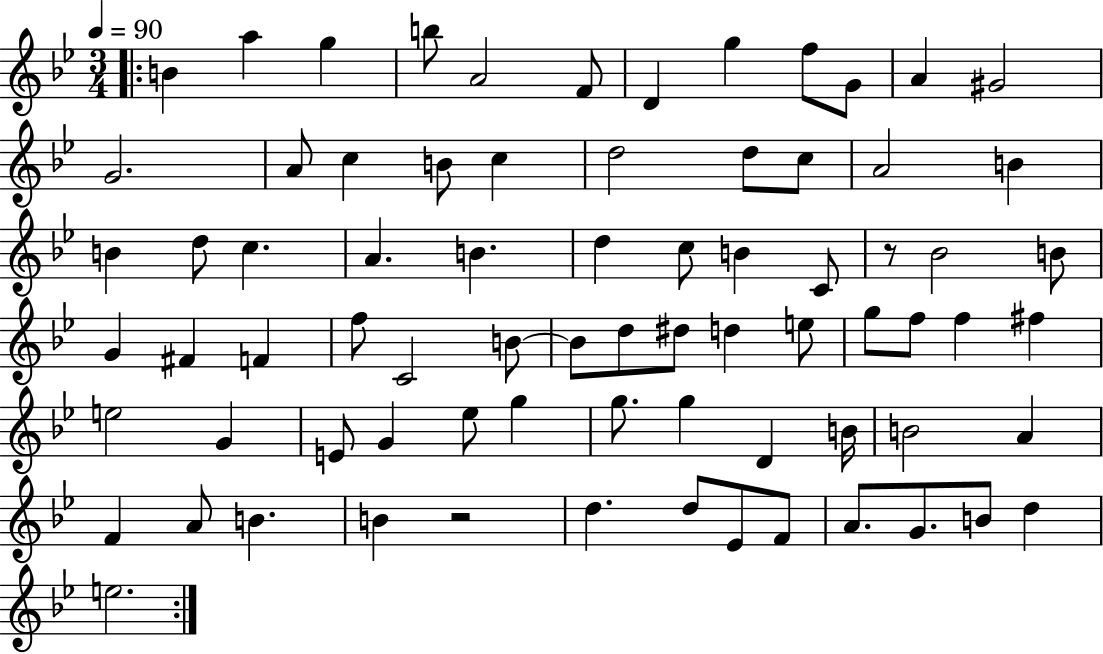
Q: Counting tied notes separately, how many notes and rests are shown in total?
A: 75